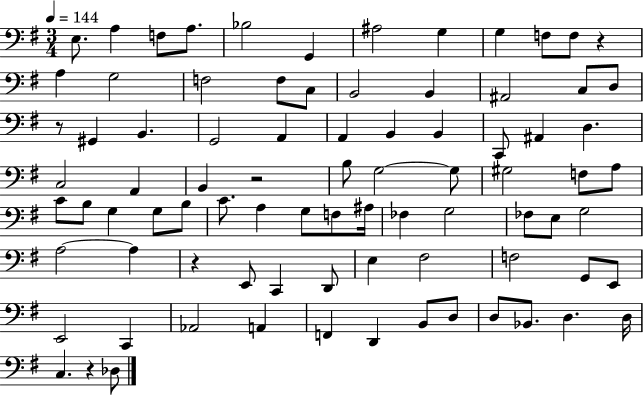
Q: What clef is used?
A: bass